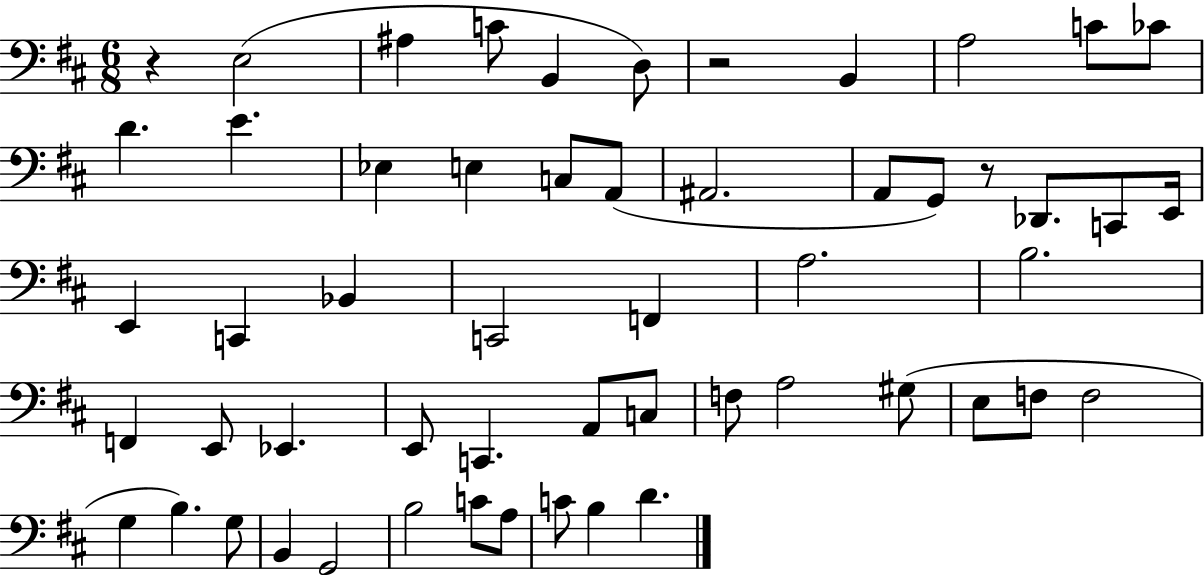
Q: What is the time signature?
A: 6/8